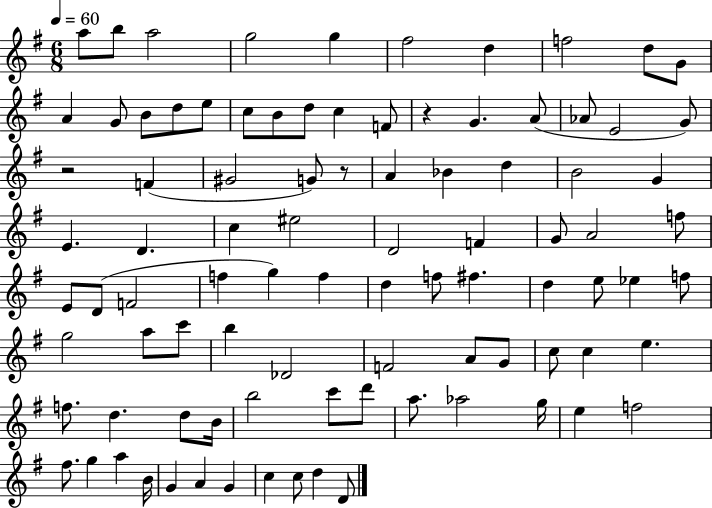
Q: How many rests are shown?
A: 3